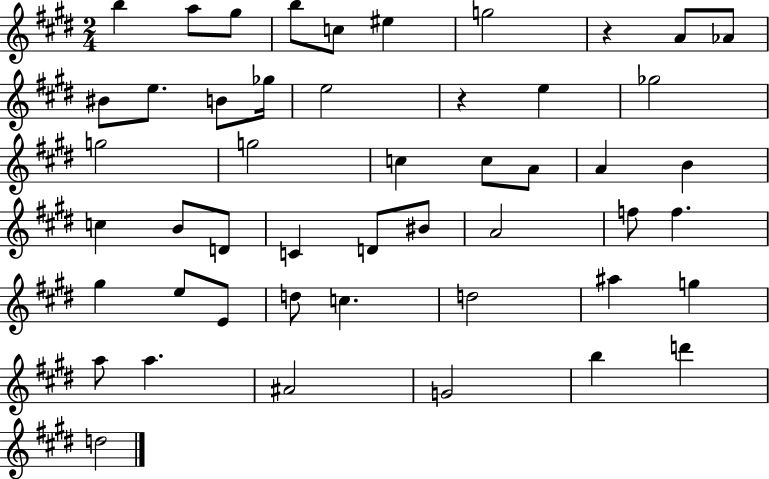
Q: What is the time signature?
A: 2/4